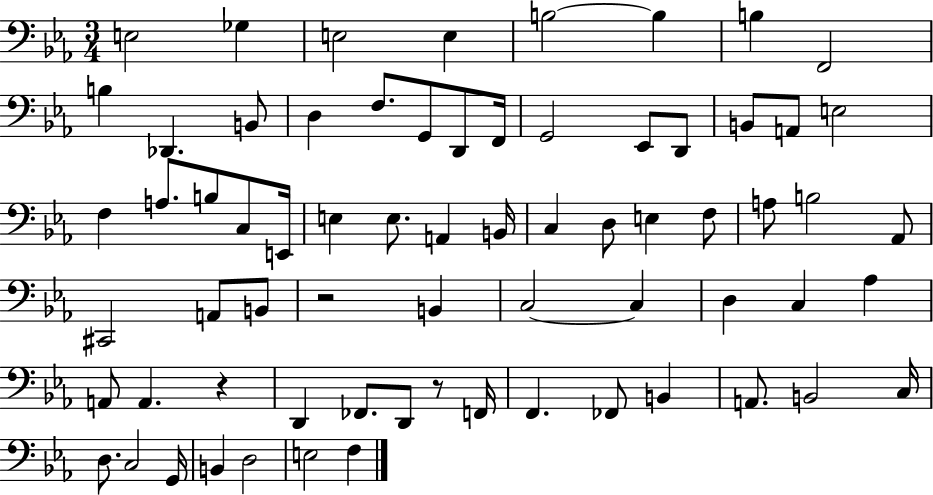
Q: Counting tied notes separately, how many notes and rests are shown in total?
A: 69